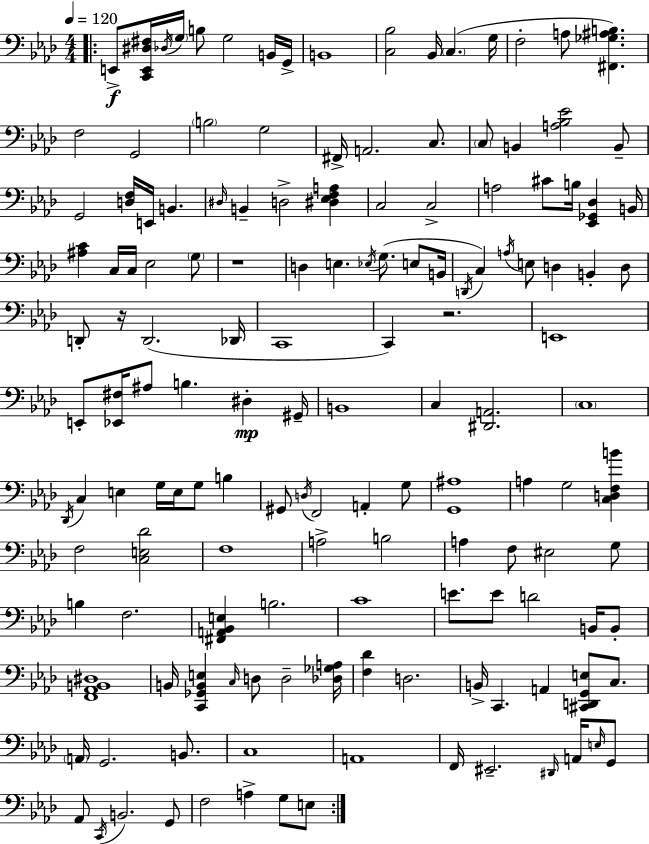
{
  \clef bass
  \numericTimeSignature
  \time 4/4
  \key aes \major
  \tempo 4 = 120
  \repeat volta 2 { \bar ".|:" e,8->\f <c, e, dis fis>16 \acciaccatura { des16 } \parenthesize g16 b8 g2 b,16 g,16-> | b,1 | <c bes>2 bes,16 \parenthesize c4.( g16 | f2-. a8 <fis, ges ais b>4.) | \break f2 g,2 | \parenthesize b2 g2 | fis,16-> a,2. c8. | \parenthesize c8 b,4 <a bes ees'>2 b,8-- | \break g,2 <d f>16 e,16 b,4. | \grace { dis16 } b,4-- d2-> <dis ees f a>4 | c2 c2-> | a2 cis'8 b16 <ees, ges, des>4 b,16 | \break <ais c'>4 c16 c16 ees2 \parenthesize g8 | r1 | d4 e4. \acciaccatura { ees16 }( g8. e8 b,16 | \acciaccatura { d,16 } c4) \acciaccatura { a16 } e8 d4 b,4-. d8 | \break d,8-. r16 d,2.( des,16 | c,1 | c,4) r2. | e,1 | \break e,8-. <ees, fis>16 ais8 b4. dis4-.\mp gis,16-- | b,1 | c4 <dis, a,>2. | \parenthesize c1 | \break \acciaccatura { des,16 } c4 e4 g16 e16 g8 b4 | gis,8 \acciaccatura { d16 } f,2 a,4-. g8 | <g, ais>1 | a4 g2 <c d f b'>4 | \break f2 <c e des'>2 | f1 | a2-> b2 | a4 f8 eis2 g8 | \break b4 f2. | <fis, a, bes, e>4 b2. | c'1 | e'8. e'8 d'2 b,16 b,8-. | \break <f, aes, b, dis>1 | b,16 <c, ges, b, e>4 \grace { c16 } d8 d2-- <des ges a>16 | <f des'>4 d2. | b,16-> c,4. a,4 <cis, d, g, e>8 c8. | \break \parenthesize a,16 g,2. b,8. | c1 | a,1 | f,16 eis,2.-- \grace { dis,16 } a,16 \grace { e16 } g,8 | \break aes,8 \acciaccatura { c,16 } b,2. g,8 | f2 a4-> g8 e8 | }
}